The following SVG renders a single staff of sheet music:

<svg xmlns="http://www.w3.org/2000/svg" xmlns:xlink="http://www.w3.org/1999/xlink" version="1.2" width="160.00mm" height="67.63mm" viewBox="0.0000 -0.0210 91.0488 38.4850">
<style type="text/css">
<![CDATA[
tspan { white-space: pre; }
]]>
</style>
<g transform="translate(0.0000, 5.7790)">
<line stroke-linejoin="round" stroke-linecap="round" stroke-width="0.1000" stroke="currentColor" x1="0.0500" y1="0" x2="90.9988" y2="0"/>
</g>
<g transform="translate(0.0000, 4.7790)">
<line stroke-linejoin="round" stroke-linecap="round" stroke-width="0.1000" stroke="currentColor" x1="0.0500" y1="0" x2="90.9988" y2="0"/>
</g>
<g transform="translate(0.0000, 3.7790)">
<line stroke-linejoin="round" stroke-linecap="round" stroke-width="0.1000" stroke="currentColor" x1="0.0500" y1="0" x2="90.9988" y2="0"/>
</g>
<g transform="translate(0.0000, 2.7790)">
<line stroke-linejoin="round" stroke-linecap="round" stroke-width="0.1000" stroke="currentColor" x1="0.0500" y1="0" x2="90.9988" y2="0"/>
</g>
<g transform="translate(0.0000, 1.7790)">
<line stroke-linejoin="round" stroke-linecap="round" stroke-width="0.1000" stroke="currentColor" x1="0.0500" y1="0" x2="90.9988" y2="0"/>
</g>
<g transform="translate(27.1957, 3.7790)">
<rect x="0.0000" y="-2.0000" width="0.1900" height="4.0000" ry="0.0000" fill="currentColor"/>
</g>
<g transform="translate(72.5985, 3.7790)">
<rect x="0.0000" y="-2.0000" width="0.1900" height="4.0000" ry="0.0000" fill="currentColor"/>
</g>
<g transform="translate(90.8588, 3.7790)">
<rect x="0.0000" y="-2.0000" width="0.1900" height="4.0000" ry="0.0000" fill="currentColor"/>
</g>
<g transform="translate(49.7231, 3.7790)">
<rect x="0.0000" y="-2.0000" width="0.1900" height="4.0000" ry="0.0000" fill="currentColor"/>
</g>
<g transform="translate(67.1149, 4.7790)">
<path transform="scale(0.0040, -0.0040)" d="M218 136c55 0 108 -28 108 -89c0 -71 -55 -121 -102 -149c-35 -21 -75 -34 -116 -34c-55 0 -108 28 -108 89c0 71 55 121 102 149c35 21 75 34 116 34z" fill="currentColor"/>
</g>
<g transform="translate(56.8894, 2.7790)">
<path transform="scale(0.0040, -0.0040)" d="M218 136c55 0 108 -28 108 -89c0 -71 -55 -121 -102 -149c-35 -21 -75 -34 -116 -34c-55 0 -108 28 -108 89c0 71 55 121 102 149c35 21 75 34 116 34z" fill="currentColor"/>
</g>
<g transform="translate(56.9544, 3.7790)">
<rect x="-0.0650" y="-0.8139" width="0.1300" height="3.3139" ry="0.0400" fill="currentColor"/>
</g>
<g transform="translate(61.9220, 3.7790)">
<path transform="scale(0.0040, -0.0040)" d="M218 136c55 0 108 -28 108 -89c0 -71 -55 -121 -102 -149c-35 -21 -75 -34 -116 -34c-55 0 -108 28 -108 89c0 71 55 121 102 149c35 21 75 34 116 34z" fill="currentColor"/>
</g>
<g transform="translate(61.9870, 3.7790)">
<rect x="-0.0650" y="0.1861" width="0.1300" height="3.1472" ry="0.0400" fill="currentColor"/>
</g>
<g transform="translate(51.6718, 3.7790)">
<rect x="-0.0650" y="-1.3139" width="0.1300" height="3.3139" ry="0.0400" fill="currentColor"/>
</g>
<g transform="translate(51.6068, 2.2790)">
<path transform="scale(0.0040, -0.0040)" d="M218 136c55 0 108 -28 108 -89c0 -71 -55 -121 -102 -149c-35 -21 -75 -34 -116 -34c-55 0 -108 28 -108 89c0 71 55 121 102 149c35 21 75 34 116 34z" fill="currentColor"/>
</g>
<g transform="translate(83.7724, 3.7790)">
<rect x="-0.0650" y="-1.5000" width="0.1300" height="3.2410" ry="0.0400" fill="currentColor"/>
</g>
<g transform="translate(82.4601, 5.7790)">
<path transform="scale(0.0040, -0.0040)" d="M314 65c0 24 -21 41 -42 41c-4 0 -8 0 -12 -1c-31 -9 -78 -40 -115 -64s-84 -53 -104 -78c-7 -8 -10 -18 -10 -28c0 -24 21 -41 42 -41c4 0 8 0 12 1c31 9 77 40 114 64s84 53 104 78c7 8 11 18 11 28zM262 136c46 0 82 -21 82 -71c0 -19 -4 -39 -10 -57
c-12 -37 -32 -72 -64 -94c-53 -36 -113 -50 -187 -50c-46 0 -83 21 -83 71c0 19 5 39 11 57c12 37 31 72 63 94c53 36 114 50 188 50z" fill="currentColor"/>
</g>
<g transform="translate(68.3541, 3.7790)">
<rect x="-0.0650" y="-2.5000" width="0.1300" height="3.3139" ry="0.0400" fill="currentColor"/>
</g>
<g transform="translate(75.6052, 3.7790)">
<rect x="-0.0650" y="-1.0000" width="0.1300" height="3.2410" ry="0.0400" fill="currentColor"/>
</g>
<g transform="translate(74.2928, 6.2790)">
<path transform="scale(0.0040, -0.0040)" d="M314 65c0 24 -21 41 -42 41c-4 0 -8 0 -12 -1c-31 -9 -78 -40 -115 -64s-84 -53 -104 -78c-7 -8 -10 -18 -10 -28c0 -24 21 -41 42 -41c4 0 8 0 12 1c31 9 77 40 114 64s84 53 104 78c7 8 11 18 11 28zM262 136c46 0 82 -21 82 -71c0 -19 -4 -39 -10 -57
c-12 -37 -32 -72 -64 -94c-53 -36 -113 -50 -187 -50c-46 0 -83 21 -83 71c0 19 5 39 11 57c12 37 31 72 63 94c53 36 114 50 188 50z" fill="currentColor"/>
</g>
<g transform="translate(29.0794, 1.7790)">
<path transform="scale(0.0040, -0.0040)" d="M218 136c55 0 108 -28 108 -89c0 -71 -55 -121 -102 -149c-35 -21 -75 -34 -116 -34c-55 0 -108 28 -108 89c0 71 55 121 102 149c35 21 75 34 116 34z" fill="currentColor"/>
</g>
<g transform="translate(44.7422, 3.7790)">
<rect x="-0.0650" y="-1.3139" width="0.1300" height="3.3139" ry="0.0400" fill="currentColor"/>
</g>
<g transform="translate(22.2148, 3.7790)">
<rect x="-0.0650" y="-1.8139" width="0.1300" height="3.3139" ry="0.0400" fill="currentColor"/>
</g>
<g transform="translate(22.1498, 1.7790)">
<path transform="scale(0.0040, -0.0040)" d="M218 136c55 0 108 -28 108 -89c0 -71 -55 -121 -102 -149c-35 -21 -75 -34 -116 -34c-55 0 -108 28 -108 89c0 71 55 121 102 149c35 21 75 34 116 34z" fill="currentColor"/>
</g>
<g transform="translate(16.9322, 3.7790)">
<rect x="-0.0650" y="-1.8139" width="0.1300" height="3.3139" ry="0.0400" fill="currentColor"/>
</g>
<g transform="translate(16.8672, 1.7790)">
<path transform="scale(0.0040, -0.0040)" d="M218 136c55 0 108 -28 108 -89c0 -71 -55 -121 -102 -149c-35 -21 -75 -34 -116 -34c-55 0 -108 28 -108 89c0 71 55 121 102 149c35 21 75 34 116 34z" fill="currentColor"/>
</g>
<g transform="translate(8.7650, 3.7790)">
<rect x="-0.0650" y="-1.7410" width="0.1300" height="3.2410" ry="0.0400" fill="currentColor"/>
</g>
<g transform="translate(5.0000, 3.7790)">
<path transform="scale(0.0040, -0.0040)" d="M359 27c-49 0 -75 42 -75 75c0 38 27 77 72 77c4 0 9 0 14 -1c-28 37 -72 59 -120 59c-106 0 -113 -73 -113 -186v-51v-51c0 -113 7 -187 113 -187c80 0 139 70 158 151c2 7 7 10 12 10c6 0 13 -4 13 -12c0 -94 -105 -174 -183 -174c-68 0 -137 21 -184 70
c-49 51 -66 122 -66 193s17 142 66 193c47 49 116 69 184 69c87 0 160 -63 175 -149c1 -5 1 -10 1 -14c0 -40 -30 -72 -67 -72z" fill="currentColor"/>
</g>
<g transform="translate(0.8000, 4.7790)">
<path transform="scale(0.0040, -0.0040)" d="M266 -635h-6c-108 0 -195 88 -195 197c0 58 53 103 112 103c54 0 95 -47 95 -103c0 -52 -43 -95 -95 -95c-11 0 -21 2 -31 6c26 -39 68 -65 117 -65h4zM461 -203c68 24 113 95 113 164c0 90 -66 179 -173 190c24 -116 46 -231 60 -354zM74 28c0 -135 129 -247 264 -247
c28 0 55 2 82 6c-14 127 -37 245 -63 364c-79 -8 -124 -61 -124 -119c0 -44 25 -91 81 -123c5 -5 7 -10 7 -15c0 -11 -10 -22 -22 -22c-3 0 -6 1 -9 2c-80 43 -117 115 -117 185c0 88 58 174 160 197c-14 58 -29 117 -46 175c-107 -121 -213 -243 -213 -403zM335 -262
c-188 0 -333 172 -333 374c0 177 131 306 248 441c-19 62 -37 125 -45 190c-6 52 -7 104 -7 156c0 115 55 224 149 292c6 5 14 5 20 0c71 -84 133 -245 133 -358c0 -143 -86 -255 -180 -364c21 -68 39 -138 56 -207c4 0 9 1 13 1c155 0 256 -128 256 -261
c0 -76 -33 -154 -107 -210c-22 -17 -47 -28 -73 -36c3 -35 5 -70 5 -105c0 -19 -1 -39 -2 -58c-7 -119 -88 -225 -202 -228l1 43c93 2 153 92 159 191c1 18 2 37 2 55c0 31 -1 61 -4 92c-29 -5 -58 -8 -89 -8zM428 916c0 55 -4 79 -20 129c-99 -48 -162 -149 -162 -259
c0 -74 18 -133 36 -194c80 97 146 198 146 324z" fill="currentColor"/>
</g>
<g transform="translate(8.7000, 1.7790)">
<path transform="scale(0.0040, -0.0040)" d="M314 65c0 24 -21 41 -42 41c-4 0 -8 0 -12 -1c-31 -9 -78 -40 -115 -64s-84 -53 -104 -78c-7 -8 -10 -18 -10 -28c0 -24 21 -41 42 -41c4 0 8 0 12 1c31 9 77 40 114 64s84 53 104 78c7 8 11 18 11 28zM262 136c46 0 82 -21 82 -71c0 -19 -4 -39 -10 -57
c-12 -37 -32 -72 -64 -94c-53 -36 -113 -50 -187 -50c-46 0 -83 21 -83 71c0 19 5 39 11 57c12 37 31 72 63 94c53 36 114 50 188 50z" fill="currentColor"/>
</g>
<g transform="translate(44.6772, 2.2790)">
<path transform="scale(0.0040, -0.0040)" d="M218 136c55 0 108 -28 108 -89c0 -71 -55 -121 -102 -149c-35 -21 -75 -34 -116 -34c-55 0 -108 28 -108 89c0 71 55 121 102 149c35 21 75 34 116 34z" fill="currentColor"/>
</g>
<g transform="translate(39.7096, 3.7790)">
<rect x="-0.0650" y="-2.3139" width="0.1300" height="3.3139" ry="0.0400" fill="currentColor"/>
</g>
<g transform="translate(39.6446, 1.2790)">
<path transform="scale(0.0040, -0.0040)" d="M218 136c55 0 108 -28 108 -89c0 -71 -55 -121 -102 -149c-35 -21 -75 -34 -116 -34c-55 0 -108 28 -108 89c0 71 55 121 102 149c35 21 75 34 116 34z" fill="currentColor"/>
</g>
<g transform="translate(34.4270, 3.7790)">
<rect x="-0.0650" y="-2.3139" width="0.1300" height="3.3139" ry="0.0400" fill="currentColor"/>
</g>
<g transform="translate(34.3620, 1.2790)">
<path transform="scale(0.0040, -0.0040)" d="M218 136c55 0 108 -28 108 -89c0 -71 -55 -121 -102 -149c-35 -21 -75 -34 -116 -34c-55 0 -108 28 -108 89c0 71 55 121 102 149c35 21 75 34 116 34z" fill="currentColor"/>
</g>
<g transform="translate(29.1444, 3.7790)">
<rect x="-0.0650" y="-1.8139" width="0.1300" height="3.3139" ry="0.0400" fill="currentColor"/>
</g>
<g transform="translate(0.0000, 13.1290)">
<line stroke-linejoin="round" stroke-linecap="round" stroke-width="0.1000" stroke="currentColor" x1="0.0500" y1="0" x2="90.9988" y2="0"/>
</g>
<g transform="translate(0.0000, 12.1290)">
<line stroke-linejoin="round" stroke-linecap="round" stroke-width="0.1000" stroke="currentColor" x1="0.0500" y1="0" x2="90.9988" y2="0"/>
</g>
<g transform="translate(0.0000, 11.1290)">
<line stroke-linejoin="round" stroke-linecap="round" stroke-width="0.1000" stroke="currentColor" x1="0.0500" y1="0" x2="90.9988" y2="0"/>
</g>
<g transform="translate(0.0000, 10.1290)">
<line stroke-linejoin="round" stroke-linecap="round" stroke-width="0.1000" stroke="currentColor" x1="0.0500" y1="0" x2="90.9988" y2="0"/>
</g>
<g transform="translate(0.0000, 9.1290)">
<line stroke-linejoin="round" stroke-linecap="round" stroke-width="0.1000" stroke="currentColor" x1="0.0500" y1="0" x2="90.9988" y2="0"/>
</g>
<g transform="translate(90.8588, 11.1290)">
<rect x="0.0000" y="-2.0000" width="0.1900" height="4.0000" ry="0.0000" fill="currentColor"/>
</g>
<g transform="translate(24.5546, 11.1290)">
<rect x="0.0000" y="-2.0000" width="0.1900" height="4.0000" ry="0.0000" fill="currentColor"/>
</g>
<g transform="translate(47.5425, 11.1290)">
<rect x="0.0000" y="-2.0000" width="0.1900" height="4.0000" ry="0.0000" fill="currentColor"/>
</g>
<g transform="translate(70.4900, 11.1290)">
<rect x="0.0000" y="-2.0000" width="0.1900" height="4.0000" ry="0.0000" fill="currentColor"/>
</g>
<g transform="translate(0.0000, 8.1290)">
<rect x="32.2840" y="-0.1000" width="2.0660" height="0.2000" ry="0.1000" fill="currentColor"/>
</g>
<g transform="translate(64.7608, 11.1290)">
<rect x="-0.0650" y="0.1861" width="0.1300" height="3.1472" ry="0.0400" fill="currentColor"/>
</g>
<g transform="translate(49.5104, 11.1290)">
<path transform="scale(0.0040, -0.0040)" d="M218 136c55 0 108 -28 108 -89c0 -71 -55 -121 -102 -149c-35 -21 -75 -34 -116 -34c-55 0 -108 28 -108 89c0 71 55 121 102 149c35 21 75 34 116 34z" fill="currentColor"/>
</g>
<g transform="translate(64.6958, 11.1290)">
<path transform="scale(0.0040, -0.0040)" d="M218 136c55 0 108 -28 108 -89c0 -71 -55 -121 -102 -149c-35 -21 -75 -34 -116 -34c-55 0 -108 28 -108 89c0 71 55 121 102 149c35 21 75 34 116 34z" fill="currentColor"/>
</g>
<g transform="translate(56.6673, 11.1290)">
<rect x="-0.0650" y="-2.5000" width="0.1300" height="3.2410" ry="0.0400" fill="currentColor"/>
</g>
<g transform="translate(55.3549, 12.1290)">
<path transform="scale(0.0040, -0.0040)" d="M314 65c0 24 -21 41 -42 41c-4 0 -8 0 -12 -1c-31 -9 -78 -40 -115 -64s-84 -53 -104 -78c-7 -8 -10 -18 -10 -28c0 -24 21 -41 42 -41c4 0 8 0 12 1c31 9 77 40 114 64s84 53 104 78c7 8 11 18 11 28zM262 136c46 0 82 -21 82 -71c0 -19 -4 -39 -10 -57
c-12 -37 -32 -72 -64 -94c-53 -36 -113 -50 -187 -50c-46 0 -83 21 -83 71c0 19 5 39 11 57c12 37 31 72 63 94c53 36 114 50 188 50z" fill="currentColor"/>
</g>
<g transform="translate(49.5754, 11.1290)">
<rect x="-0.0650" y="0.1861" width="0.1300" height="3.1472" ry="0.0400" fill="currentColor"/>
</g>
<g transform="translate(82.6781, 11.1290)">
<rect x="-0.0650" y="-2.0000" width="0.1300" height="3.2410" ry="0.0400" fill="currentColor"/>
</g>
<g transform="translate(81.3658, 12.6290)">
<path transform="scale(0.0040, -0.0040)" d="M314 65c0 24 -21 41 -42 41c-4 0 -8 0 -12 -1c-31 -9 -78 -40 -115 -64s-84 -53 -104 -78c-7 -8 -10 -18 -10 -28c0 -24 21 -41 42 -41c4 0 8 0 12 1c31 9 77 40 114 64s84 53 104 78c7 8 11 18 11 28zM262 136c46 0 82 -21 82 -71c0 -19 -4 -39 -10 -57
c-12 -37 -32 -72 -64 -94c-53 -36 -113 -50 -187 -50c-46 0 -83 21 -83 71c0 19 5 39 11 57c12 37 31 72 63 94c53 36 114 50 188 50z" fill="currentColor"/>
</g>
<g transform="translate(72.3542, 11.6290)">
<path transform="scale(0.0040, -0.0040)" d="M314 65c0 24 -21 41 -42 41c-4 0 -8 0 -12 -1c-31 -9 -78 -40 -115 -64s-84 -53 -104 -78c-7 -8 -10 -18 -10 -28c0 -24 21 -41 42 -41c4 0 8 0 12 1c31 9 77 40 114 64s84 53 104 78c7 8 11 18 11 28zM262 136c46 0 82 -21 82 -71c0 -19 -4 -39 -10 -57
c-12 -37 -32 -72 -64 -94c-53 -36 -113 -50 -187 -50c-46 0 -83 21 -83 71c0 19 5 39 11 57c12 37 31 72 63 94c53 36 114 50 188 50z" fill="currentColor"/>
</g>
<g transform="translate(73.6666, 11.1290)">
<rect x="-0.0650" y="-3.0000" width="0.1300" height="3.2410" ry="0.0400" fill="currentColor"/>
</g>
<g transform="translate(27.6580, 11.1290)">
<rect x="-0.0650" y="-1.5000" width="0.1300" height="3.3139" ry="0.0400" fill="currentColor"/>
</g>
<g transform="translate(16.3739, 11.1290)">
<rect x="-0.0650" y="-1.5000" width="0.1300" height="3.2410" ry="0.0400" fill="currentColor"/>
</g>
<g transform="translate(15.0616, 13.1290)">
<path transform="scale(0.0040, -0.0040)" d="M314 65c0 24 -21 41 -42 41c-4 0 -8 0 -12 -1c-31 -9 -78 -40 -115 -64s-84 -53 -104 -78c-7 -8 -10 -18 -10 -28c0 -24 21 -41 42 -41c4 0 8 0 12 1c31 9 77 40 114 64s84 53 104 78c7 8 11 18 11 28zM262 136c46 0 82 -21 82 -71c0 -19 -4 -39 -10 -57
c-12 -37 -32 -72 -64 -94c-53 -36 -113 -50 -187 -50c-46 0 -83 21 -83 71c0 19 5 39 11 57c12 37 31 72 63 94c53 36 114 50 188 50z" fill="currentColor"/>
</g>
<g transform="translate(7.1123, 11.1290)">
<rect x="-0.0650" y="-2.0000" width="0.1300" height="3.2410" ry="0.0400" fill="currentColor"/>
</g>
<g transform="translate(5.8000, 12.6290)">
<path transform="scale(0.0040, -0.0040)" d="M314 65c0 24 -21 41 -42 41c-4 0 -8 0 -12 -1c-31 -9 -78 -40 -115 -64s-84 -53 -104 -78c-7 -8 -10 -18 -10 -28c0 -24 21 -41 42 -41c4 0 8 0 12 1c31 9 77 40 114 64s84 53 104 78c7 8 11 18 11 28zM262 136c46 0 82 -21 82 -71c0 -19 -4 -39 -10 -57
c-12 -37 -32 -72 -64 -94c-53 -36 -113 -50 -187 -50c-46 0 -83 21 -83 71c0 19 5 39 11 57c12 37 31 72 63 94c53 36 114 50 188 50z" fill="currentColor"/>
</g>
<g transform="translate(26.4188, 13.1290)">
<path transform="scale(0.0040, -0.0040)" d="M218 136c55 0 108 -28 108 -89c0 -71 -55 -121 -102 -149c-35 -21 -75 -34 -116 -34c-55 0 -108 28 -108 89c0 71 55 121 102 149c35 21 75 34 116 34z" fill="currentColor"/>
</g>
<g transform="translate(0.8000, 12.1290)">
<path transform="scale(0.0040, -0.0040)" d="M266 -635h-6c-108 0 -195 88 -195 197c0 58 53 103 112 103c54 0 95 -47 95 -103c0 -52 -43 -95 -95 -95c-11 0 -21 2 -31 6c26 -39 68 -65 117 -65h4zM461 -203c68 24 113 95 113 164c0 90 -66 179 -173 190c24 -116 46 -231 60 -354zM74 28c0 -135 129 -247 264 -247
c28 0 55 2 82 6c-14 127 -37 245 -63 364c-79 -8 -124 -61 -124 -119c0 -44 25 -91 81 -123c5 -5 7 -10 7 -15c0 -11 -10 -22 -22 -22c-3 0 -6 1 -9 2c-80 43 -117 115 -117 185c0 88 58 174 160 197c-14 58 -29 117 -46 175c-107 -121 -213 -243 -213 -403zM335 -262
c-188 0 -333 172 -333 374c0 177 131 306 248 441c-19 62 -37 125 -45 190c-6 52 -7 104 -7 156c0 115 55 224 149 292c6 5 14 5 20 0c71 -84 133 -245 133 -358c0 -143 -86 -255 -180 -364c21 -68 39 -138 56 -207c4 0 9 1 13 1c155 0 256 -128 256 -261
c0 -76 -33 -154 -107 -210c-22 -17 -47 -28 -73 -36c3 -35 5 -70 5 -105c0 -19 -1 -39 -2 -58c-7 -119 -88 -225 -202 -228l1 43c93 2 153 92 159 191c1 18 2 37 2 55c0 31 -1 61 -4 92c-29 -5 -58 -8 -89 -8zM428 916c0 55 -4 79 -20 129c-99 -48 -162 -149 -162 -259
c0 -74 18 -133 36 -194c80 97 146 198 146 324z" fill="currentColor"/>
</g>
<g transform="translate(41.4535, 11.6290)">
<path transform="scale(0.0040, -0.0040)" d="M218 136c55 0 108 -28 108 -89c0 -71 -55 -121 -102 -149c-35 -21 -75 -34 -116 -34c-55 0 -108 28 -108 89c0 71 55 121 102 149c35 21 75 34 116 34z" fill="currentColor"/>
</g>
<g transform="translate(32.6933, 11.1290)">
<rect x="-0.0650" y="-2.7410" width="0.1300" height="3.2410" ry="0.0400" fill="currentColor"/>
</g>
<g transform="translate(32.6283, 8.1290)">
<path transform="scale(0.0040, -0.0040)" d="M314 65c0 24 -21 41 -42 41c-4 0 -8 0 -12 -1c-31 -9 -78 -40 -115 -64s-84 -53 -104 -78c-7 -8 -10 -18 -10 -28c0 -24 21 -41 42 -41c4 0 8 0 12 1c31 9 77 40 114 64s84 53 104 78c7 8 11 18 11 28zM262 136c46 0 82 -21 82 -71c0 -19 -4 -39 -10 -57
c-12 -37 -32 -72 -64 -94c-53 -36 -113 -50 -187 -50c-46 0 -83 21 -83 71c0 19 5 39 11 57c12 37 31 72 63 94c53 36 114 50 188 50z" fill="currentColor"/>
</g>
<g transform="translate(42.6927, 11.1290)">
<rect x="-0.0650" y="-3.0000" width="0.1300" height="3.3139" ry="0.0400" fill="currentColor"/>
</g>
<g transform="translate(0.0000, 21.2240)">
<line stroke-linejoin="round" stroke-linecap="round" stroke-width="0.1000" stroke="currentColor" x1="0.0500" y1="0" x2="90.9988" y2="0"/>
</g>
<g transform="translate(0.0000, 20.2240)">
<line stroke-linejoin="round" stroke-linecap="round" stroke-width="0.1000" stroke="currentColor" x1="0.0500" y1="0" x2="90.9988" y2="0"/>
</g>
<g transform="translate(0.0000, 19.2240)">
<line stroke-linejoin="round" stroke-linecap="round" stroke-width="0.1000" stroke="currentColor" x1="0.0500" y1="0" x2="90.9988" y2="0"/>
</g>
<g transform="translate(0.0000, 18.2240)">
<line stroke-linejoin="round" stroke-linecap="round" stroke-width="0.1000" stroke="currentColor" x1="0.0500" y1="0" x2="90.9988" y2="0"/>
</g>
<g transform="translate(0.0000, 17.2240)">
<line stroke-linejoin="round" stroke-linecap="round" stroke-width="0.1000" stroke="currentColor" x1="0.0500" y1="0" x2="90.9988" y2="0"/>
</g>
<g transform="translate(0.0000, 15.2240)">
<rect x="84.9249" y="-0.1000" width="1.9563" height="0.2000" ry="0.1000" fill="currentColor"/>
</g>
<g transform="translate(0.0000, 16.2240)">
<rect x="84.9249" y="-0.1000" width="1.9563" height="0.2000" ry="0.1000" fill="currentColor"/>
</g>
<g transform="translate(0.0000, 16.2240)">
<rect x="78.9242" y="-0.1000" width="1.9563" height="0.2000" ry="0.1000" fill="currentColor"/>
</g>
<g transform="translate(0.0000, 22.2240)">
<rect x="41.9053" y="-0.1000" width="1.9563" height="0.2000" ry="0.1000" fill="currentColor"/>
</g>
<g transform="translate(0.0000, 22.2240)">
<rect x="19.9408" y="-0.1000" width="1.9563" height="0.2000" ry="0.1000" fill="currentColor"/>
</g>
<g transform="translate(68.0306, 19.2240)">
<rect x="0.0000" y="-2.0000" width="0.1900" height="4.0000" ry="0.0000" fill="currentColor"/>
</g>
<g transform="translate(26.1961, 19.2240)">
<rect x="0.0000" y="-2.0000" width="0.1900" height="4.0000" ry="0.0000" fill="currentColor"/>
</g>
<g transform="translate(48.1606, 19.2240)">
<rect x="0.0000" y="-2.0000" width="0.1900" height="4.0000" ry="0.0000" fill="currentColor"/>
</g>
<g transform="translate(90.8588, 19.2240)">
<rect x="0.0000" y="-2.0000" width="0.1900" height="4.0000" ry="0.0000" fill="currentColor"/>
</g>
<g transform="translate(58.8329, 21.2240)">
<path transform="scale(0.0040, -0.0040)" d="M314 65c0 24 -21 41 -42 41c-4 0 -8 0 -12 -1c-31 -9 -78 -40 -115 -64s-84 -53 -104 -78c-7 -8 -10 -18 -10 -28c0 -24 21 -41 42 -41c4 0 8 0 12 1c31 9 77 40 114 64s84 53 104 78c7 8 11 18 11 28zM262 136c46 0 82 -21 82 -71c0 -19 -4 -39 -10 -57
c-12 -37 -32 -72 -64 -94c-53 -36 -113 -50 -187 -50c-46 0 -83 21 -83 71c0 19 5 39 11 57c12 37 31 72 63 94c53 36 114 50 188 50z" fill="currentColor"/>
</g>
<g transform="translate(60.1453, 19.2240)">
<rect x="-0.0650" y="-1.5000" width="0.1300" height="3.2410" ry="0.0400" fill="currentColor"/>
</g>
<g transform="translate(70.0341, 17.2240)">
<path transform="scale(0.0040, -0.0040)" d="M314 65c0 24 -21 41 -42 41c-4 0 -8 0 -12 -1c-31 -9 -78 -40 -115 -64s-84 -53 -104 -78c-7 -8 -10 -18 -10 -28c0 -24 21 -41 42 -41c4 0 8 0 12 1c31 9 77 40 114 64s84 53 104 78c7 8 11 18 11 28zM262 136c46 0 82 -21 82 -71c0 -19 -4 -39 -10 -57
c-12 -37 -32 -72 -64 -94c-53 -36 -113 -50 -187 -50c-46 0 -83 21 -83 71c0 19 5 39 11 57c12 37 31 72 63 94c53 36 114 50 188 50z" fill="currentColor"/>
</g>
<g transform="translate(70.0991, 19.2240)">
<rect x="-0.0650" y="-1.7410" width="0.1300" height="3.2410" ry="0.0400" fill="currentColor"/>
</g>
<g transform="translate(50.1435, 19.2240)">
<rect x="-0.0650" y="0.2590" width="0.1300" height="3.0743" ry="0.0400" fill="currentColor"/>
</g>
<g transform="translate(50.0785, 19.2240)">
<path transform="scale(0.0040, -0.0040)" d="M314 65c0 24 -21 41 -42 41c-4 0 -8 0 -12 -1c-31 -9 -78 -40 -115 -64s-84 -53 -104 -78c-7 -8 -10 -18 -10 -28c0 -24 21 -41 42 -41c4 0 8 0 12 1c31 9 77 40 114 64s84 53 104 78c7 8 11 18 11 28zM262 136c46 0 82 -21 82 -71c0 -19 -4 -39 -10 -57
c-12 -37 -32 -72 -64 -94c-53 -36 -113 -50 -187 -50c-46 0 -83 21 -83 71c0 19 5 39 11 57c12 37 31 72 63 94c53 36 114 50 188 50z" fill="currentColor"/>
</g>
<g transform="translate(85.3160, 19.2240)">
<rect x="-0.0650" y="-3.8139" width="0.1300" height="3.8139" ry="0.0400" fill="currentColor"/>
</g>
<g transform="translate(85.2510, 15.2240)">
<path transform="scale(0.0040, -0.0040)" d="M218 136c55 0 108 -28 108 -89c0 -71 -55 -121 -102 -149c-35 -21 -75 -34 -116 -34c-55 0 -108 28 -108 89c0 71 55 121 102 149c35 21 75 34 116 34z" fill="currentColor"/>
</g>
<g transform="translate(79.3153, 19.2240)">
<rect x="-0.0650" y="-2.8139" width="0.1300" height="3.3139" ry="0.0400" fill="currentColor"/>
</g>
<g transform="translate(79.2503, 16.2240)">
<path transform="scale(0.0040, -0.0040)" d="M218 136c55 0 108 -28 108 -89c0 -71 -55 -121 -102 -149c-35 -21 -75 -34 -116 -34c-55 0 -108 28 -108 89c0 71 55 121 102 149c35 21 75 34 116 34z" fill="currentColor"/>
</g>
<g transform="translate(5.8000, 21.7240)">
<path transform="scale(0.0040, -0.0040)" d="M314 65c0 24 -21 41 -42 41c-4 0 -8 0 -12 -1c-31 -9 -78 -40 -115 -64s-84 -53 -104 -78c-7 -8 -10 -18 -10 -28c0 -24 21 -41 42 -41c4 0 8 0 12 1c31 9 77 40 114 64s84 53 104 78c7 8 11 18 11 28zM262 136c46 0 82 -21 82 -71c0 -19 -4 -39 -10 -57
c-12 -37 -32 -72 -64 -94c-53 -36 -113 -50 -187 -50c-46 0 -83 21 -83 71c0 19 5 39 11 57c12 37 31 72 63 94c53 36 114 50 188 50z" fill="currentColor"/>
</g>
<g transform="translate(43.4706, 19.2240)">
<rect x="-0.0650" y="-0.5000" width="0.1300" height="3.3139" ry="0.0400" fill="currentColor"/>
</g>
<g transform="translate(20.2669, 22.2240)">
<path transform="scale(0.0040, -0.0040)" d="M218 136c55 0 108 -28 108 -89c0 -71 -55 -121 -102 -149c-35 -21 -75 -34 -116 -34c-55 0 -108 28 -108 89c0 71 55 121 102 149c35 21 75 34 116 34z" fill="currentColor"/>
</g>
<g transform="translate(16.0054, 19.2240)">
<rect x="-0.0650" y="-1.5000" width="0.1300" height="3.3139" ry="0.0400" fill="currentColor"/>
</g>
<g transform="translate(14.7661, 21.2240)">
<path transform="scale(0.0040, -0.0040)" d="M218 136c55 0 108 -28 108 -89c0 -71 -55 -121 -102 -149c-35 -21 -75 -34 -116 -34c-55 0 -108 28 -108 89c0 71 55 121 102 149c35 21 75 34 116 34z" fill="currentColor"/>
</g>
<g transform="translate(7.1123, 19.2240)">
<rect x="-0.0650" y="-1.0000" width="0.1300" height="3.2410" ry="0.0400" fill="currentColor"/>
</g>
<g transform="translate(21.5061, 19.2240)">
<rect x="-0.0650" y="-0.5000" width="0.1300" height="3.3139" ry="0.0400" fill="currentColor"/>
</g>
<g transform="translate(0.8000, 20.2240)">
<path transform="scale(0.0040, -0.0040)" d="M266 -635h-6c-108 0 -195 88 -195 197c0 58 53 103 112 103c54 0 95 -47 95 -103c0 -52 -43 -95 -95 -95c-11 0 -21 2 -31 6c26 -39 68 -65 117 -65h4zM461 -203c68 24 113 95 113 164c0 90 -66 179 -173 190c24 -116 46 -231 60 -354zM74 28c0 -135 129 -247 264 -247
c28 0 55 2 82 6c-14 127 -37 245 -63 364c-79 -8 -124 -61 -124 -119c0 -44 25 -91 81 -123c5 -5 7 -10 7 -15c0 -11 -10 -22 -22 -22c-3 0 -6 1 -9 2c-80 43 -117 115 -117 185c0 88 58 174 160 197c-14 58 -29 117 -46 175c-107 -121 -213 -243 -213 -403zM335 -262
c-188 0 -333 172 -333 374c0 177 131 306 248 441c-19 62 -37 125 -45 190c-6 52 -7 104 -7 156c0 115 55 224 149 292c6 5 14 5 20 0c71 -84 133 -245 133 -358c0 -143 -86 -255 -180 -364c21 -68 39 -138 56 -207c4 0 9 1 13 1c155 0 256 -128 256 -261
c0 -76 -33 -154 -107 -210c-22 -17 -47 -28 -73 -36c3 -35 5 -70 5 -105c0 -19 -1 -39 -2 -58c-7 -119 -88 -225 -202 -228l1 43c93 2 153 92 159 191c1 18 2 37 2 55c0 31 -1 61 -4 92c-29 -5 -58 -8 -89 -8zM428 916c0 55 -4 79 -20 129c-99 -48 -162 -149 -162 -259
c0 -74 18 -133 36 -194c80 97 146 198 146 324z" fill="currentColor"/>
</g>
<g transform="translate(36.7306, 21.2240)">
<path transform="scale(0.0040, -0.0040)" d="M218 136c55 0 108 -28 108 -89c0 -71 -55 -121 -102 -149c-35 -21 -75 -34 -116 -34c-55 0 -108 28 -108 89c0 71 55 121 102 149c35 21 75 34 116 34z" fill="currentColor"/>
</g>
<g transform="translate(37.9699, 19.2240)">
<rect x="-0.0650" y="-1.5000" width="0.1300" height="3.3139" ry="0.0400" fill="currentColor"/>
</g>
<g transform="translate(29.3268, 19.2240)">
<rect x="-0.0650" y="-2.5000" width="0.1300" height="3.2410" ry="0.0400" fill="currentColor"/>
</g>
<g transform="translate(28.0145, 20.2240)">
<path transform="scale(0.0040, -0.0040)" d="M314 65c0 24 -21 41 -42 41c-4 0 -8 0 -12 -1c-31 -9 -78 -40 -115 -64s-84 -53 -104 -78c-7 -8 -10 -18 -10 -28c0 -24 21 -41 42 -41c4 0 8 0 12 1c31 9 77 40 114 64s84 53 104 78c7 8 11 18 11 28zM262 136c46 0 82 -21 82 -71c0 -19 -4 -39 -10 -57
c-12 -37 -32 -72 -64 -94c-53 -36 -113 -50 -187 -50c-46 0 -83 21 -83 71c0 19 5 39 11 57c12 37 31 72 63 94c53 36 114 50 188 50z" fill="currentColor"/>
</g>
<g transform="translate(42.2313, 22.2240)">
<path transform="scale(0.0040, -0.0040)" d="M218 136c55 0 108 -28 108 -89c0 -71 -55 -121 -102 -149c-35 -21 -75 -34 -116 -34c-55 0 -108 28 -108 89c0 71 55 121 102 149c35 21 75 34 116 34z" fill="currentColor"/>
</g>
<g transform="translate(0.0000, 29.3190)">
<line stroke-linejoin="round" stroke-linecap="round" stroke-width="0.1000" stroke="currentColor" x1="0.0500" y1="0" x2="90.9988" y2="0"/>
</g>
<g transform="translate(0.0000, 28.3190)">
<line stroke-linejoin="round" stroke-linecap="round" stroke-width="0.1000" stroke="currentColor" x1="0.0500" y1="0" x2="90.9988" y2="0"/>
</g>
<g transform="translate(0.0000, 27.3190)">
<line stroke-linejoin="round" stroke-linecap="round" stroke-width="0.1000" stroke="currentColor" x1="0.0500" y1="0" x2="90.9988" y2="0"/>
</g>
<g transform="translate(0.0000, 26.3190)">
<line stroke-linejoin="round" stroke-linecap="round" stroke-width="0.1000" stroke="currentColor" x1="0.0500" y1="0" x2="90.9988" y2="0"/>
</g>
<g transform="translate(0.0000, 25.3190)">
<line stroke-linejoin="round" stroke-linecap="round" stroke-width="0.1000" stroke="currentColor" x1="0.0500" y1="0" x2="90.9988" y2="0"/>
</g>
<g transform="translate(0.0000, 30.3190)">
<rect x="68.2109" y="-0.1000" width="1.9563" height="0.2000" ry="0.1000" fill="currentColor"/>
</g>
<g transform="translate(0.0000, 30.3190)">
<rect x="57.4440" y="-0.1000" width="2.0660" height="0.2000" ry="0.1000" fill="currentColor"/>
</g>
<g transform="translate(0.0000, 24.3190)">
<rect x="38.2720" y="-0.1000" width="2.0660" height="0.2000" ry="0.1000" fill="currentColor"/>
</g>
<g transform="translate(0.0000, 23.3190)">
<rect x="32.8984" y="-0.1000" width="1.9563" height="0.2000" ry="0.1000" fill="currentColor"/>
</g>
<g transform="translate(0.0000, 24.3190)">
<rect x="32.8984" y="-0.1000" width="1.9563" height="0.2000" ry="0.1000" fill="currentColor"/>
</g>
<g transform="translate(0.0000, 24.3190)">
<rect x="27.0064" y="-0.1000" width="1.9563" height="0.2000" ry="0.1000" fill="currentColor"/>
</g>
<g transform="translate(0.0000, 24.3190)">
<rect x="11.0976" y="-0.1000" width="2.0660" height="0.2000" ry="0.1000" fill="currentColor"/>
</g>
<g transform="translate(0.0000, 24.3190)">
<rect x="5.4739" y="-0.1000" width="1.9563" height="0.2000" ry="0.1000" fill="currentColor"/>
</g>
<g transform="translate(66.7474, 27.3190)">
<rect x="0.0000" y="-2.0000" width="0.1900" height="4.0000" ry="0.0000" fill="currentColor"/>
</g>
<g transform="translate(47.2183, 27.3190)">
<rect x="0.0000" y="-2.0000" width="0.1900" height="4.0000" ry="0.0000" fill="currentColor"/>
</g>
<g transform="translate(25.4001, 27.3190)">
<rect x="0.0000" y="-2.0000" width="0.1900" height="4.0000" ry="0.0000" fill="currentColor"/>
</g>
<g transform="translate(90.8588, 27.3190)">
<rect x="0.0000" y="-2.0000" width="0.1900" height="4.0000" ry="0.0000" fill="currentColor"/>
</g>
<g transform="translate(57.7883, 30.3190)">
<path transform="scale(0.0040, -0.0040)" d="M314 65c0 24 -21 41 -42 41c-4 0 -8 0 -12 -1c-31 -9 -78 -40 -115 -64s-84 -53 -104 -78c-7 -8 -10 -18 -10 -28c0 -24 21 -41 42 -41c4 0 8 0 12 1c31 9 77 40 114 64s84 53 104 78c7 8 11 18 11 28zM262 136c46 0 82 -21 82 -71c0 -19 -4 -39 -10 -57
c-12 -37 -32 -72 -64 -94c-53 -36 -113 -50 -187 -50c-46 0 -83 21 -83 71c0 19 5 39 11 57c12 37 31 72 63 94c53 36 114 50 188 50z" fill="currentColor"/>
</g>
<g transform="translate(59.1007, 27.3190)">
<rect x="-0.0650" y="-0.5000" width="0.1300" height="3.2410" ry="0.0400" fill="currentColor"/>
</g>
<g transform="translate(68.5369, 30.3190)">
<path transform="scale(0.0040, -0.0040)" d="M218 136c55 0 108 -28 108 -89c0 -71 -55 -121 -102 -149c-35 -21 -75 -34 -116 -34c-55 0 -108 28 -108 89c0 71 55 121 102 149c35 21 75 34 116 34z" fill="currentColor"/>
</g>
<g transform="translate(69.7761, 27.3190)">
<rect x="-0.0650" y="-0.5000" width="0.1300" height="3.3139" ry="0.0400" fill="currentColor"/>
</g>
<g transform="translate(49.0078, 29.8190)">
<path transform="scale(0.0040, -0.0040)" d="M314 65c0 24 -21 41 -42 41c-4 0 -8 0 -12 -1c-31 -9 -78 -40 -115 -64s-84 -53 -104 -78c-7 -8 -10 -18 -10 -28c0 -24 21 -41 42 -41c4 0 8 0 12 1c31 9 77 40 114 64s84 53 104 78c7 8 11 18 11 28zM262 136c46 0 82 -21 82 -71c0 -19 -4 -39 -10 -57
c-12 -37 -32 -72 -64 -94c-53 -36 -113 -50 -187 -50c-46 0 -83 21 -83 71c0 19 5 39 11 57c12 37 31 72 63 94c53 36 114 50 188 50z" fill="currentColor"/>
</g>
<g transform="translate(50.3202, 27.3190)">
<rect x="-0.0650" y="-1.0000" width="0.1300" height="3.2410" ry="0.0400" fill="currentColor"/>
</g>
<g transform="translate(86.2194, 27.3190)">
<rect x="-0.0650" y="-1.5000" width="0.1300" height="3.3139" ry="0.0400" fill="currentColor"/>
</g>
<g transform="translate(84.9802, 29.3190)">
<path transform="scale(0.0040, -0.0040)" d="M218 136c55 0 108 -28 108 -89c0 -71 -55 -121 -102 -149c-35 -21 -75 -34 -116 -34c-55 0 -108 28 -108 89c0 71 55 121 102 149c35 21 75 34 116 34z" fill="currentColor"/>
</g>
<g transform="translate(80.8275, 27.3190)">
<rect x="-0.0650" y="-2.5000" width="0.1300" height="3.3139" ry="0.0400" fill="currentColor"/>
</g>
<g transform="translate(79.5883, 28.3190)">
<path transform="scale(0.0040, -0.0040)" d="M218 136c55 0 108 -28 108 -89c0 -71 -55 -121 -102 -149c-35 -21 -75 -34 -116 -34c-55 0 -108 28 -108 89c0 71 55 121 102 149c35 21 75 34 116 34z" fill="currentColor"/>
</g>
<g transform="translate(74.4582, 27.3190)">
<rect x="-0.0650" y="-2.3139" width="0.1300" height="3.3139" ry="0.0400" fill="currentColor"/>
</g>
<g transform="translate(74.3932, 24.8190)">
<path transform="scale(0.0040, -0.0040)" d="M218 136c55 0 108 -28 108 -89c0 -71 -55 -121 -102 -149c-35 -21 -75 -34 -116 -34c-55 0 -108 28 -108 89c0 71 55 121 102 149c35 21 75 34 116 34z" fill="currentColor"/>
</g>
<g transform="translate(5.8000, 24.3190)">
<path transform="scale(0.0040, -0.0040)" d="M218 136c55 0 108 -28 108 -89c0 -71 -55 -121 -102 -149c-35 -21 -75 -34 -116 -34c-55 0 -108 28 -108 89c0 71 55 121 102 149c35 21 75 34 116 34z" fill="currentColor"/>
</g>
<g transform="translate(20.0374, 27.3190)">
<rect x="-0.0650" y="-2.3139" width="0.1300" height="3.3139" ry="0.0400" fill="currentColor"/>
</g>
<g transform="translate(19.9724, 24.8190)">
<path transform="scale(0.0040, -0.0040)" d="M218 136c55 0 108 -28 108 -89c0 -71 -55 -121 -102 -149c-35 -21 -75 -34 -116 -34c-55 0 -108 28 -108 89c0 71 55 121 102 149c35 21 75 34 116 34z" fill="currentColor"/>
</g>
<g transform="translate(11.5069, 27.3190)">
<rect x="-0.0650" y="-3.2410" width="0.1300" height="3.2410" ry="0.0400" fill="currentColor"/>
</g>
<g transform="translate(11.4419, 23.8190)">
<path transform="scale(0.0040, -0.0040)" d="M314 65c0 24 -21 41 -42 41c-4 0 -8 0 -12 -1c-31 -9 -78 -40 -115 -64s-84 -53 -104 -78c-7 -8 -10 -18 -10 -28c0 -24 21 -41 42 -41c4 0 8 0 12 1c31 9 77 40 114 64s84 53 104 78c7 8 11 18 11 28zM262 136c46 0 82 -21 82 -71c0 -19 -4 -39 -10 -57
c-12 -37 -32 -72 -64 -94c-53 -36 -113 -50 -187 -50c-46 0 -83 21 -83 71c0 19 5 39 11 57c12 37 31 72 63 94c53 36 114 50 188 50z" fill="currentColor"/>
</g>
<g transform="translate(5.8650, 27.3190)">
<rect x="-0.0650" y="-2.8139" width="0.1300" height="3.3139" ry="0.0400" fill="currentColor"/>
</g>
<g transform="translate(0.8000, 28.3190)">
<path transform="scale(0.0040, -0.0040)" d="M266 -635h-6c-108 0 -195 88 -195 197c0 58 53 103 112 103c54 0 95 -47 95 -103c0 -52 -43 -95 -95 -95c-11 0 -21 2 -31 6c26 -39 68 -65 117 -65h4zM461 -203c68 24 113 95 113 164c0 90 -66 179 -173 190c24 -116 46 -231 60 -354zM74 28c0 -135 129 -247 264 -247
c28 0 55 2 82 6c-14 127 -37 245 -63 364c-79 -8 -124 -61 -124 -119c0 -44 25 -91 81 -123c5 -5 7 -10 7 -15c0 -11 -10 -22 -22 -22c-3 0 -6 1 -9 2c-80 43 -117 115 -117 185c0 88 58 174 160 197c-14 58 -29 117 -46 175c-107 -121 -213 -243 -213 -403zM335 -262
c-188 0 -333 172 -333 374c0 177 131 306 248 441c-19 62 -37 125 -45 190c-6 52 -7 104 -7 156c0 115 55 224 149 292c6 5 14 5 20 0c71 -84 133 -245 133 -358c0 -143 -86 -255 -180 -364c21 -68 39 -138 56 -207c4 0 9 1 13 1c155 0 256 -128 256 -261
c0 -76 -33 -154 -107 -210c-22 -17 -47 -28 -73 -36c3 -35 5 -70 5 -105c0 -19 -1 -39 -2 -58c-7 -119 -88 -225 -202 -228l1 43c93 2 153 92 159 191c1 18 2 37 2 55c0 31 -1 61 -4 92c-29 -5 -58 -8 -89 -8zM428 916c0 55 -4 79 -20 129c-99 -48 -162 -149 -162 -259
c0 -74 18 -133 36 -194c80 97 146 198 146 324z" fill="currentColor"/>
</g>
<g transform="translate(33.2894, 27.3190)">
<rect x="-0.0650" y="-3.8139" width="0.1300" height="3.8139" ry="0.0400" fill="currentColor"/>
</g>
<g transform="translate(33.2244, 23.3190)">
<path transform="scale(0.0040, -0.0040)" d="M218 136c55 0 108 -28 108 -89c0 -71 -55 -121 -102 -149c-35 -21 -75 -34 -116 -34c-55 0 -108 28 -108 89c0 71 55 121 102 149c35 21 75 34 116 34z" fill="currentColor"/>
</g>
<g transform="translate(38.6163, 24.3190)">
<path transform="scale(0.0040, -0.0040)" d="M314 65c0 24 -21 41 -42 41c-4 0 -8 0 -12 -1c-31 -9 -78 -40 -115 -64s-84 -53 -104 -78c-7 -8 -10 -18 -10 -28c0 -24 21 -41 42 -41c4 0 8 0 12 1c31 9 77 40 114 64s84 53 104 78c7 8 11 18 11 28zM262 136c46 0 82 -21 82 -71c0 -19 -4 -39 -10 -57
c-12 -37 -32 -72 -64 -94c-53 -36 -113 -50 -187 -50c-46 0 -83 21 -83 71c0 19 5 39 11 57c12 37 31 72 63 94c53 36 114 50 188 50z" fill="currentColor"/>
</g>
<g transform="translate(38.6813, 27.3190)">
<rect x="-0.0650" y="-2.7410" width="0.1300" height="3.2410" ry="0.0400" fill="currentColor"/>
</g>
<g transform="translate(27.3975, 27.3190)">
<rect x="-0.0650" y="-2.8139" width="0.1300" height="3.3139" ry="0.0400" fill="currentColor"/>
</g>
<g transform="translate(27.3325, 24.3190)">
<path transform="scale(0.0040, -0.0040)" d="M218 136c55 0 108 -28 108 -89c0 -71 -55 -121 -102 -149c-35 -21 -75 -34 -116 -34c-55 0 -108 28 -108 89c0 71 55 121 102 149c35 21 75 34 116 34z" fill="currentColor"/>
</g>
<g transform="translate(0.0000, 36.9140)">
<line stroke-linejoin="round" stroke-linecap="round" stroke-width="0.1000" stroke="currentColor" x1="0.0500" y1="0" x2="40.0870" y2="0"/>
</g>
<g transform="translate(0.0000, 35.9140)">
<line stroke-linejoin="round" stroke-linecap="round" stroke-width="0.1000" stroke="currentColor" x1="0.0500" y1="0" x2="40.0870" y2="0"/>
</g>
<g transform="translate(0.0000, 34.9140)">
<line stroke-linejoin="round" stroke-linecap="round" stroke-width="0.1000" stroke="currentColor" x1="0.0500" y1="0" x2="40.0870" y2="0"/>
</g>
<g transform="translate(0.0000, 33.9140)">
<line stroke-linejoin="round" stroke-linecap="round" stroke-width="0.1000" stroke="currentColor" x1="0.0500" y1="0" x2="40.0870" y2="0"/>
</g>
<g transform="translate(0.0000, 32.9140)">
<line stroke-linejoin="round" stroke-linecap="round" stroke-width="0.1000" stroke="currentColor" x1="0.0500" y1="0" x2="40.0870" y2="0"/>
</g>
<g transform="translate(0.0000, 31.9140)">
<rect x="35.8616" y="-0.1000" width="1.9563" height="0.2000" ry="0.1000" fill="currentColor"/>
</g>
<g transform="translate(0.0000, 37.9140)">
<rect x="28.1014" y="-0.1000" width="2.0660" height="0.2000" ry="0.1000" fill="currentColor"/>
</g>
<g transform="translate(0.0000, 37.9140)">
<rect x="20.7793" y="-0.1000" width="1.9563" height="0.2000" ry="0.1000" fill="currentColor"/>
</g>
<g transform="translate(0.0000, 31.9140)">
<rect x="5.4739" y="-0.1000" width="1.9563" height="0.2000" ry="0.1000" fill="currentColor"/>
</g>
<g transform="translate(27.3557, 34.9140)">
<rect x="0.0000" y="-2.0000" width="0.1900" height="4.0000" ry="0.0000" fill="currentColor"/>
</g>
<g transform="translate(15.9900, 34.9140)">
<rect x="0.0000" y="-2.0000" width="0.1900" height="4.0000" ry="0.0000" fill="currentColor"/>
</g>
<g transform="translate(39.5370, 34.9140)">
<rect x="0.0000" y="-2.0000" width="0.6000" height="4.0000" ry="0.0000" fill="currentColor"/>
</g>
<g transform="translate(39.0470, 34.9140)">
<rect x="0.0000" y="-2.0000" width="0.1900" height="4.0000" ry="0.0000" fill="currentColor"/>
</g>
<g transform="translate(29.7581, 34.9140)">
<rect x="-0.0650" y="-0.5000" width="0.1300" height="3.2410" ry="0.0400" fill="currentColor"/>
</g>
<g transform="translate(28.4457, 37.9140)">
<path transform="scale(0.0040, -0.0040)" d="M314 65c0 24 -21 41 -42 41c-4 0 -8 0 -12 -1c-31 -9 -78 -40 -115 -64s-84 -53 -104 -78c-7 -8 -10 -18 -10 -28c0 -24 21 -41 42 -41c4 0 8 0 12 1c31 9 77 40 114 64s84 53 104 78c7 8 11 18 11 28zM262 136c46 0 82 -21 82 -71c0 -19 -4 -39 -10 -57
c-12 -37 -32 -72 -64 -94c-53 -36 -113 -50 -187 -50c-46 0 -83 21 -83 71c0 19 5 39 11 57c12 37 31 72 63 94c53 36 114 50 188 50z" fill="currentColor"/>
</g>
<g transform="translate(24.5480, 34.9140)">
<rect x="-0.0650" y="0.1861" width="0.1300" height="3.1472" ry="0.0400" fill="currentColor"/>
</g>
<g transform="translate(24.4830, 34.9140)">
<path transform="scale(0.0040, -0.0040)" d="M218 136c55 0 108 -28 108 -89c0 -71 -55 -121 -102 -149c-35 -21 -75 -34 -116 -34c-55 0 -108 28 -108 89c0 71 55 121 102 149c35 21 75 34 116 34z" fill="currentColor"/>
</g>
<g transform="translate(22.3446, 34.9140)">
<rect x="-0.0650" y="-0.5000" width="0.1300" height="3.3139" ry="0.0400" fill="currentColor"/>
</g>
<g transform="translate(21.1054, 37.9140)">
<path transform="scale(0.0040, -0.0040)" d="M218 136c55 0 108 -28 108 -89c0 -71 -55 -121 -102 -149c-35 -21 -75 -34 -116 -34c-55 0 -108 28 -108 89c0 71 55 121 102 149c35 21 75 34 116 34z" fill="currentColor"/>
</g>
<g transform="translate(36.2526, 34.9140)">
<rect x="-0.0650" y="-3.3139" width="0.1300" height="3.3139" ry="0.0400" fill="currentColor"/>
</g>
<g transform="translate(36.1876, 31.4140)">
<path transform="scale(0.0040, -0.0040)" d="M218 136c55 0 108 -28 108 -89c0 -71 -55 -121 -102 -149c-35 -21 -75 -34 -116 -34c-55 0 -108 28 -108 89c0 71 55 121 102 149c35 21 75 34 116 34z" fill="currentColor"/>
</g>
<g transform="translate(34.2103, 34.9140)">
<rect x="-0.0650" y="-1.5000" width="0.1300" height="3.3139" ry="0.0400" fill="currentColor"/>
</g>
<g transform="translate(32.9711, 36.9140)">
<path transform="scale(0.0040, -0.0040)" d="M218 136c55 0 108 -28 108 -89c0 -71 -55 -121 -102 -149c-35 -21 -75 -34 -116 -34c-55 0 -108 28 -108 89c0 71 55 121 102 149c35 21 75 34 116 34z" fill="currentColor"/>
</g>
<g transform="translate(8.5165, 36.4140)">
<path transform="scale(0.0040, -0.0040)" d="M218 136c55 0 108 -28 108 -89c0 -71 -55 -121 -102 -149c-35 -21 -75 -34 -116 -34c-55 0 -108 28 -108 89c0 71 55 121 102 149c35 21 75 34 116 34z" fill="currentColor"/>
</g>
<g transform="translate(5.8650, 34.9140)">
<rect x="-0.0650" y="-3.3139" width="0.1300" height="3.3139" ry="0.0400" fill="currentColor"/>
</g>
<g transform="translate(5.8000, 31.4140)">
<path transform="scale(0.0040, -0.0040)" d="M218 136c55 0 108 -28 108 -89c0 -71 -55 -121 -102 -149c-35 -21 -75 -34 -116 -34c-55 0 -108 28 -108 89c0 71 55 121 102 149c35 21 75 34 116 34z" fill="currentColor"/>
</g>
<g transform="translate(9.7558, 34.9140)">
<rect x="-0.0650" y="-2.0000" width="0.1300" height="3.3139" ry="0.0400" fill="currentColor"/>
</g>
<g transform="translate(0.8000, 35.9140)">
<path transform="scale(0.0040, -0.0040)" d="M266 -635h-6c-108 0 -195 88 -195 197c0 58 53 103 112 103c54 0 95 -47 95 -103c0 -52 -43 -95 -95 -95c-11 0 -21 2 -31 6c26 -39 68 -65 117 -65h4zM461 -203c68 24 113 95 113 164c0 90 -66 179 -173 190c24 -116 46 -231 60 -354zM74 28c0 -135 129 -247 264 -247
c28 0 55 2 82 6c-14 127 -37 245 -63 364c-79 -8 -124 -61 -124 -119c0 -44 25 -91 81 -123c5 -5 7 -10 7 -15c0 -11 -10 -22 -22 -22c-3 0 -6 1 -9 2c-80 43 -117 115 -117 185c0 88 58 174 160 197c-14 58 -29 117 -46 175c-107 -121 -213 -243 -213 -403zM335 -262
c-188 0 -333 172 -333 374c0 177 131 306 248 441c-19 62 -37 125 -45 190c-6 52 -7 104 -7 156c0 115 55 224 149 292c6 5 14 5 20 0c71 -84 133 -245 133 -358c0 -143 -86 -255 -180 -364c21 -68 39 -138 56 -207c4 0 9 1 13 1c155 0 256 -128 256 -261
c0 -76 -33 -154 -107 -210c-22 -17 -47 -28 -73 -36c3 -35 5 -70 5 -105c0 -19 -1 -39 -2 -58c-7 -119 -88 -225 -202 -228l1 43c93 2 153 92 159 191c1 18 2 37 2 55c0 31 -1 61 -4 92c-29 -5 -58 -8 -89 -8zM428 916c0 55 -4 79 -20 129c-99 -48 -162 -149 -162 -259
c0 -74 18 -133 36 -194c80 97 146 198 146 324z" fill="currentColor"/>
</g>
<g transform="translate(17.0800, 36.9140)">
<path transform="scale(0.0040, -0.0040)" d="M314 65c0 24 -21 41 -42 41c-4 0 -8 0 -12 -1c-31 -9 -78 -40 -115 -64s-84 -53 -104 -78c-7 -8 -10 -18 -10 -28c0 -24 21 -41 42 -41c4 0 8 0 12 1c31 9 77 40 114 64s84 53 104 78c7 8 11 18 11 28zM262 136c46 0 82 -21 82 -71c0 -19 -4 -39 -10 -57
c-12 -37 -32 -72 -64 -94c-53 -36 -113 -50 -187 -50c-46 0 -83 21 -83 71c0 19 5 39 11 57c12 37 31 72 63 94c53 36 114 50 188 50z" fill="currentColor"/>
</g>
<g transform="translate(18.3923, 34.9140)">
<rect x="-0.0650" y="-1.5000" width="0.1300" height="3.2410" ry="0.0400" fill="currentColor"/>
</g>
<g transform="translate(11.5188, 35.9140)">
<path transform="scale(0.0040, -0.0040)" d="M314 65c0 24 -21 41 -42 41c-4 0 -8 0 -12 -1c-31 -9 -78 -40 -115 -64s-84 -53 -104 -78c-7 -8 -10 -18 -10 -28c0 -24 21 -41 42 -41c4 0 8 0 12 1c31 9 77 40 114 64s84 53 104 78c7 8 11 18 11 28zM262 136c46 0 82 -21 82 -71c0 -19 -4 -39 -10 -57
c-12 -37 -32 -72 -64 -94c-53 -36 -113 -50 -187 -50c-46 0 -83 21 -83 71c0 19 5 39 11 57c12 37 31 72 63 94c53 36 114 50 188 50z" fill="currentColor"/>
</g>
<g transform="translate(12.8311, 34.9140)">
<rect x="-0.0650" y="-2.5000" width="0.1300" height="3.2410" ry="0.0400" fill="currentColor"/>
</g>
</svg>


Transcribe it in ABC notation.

X:1
T:
M:C
L:1/8
K:C
f4 f2 f2 | f2 g2 g2 e2 | e2 d2 B2 G2 | D4 E4 |
F4 E4 | E2 a4 A2 | B2 G4 B2 | A4 F4 |
D4 E2 C2 | G4 E2 C2 | B4 E4 | f4 a2 c'2 |
a2 b4 g2 | a2 c'2 a4 | D4 C4 | C2 g2 G2 E2 |
b2 F2 G4 | E4 C2 B2 | C4 E2 b2 |]